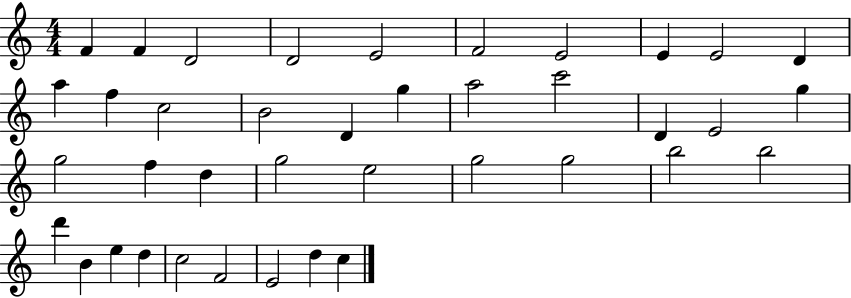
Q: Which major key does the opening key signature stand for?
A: C major